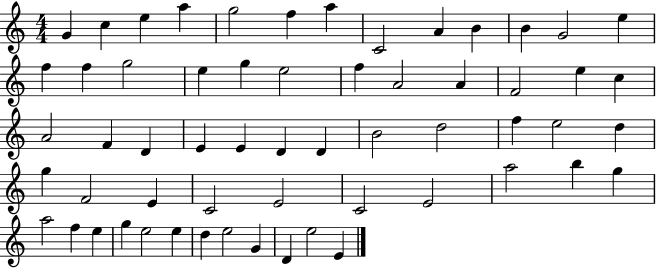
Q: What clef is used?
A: treble